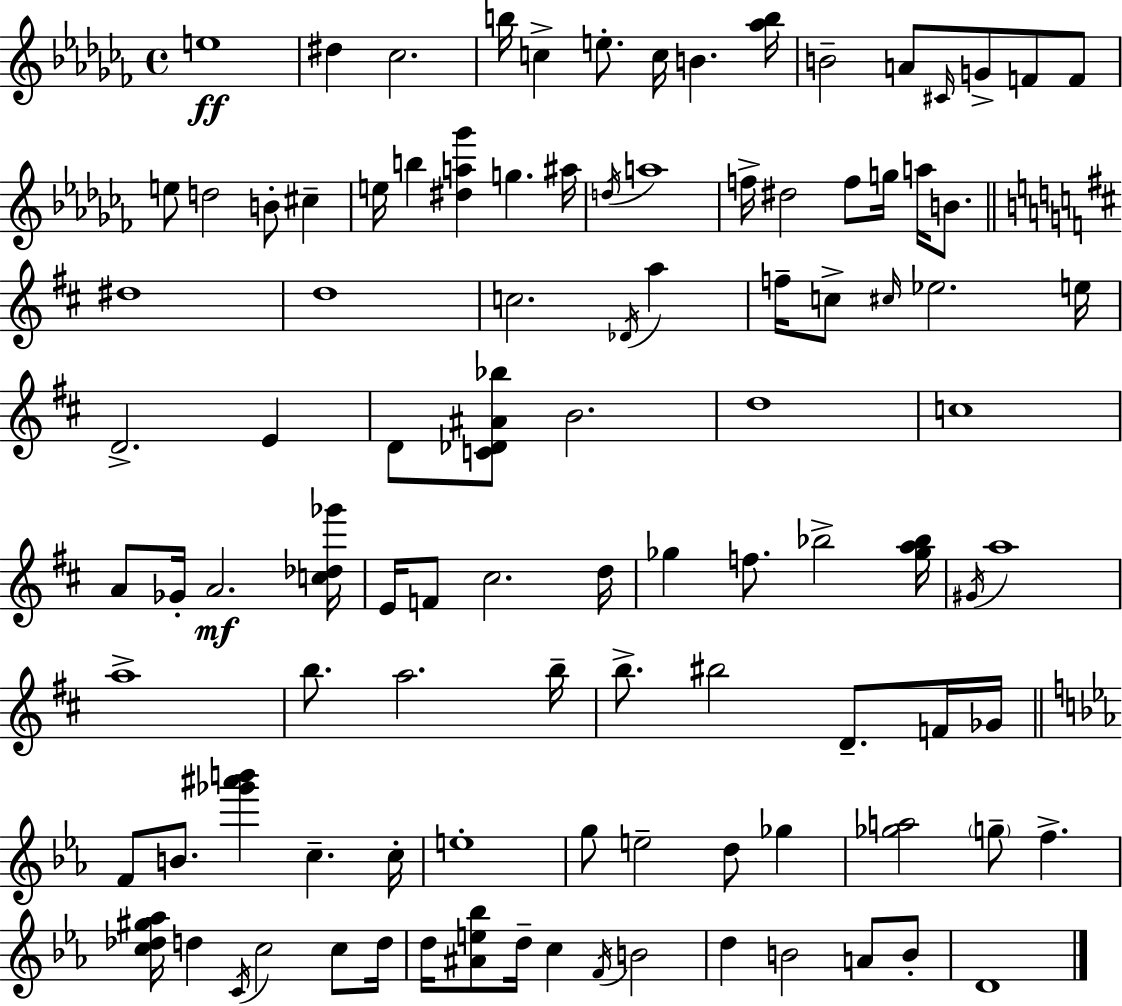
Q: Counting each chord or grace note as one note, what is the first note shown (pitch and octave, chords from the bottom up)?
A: E5